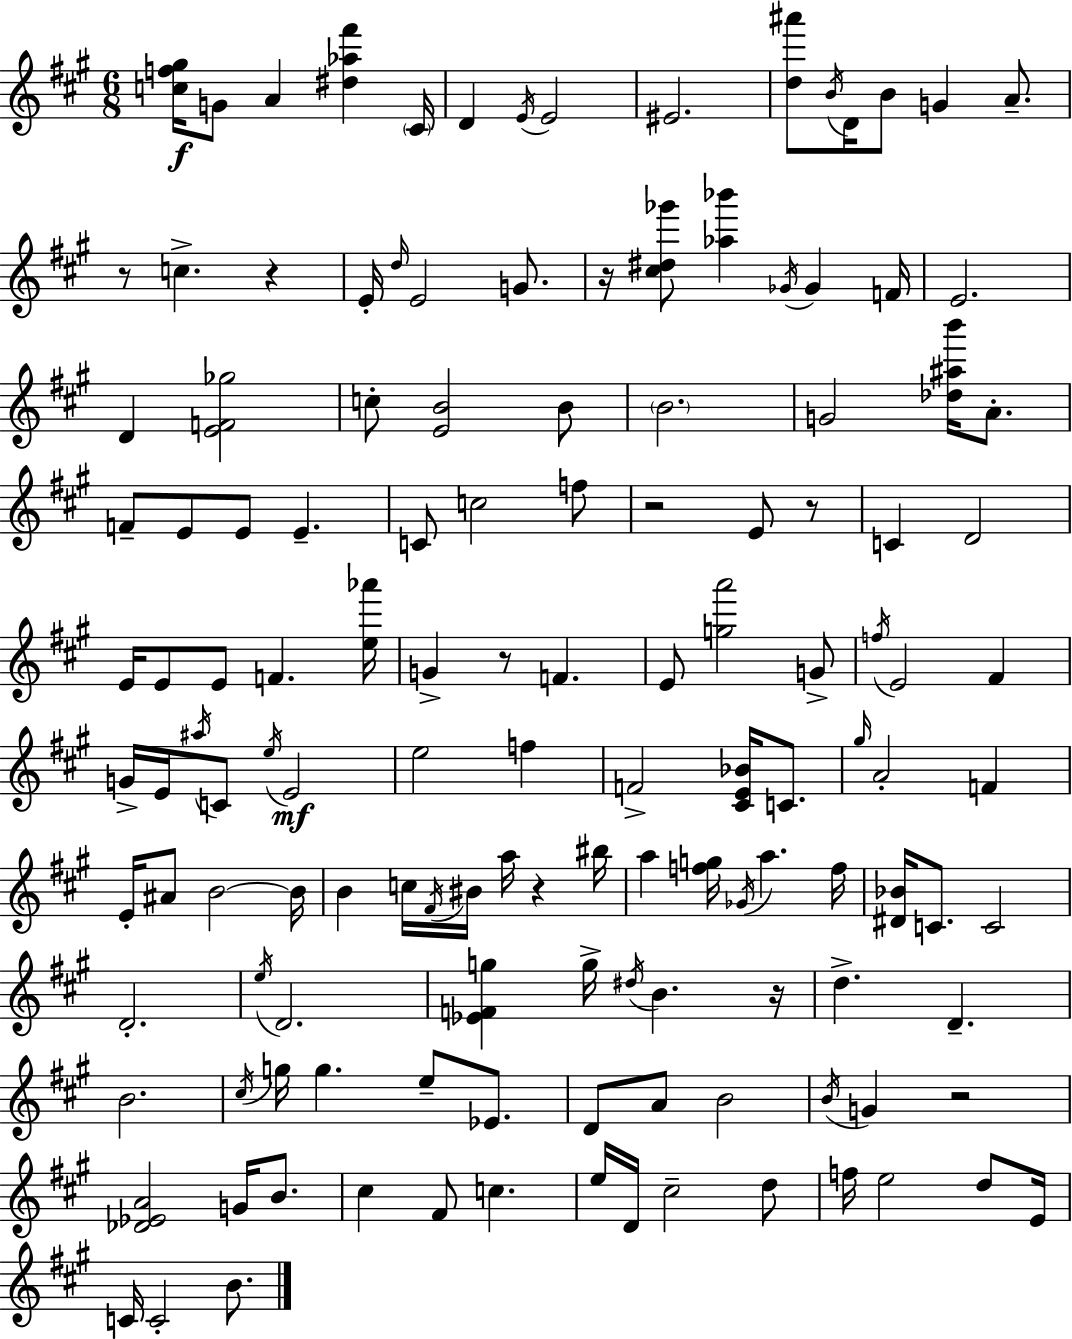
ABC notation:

X:1
T:
M:6/8
L:1/8
K:A
!f![=c=fg]/2 =G A2 [^d_a^f']2 ^C/2 | D2 {/E/2} E4 | ^E6 | [d^a'] {/B/2} D/2 B =G2 !tenuto!=A3/2 |
z !accent!=c3 z2 | .E/2 {d/2} E4 =G3/2 | z/2 [c^d_g'] [_a_b']2 {/_G/2} _G2 =F/2 | E6 |
D2 [E=F_g]4 | .=c [EB]4 B | B6 | =G4 [_d^ab']/2 .=A3/2 |
!tenuto!=F E E !tenuto!E3 | =C =c4 =f | z4 E z | =C2 D4 |
E/2 E E =F3 [e_a']/2 | !accent!=G2 z =F3 | E [=ga']4 !accent!=G | {/=f/2} E4 ^F2 |
!accent!=G/2 E/2 {/^a/2} =C {/e/2} !mf!E4 | e4 =f2 | !accent!=F4 [CE_B]/2 =C3/2 | {g/2} .A4 =F2 |
.E/2 ^A B4- B/2 | B2 =c/2 {/F/2} ^B/2 a/2 z2 ^b/2 | a2 [=f=g]/2 {/_G/2} a3 =f/2 | [^D_B]/2 =C3/2 =C4 |
.D6 | {/e/2} D6 | [_E=F=g]2 !accent!=g/2 {/^d/2} B3 z/2 | !accent!d3 !tenuto!D3 |
B6 | {/c/2} =g/2 =g3 !tenuto!e _E3/2 | D A B4 | {/B/2} =G2 z4 |
[_D_EA]4 =G/2 B3/2 | c2 F =c3 | e/2 D/2 !tenuto!c4 d | =f/2 e4 d E/2 |
=C/2 .=C4 B3/2 |]